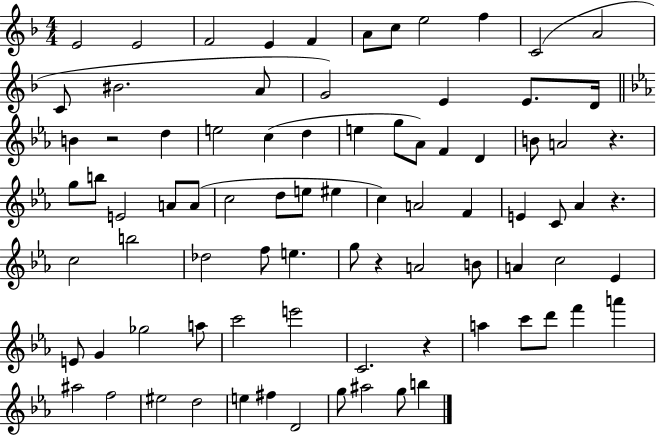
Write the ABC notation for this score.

X:1
T:
M:4/4
L:1/8
K:F
E4 E4 | F4 E2 F2 | A c e4 f2 | (C4 A4 |
C ^B6 A | G4) E2 E3/2 D/2 ||
K:Eb
=B2 z4 d2 | =e4 (c2 d2 | =e2 g A) F2 D2 | =B =A4 z3 |
g =b =E4 =A (=A | c4 d =e ^e2 | c2) =A4 F2 | =E2 C A2 z3 |
c4 =b4 | _d4 f =e3 | g z2 =A4 =B | =A2 c4 E2 |
=E G2 _g4 =a | c'4 =e'4 | C6 z2 | =a2 c' d' f'2 =a'2 |
^a4 f4 | ^e4 d4 | =e2 ^f2 D4 | g ^a4 g =b2 |]